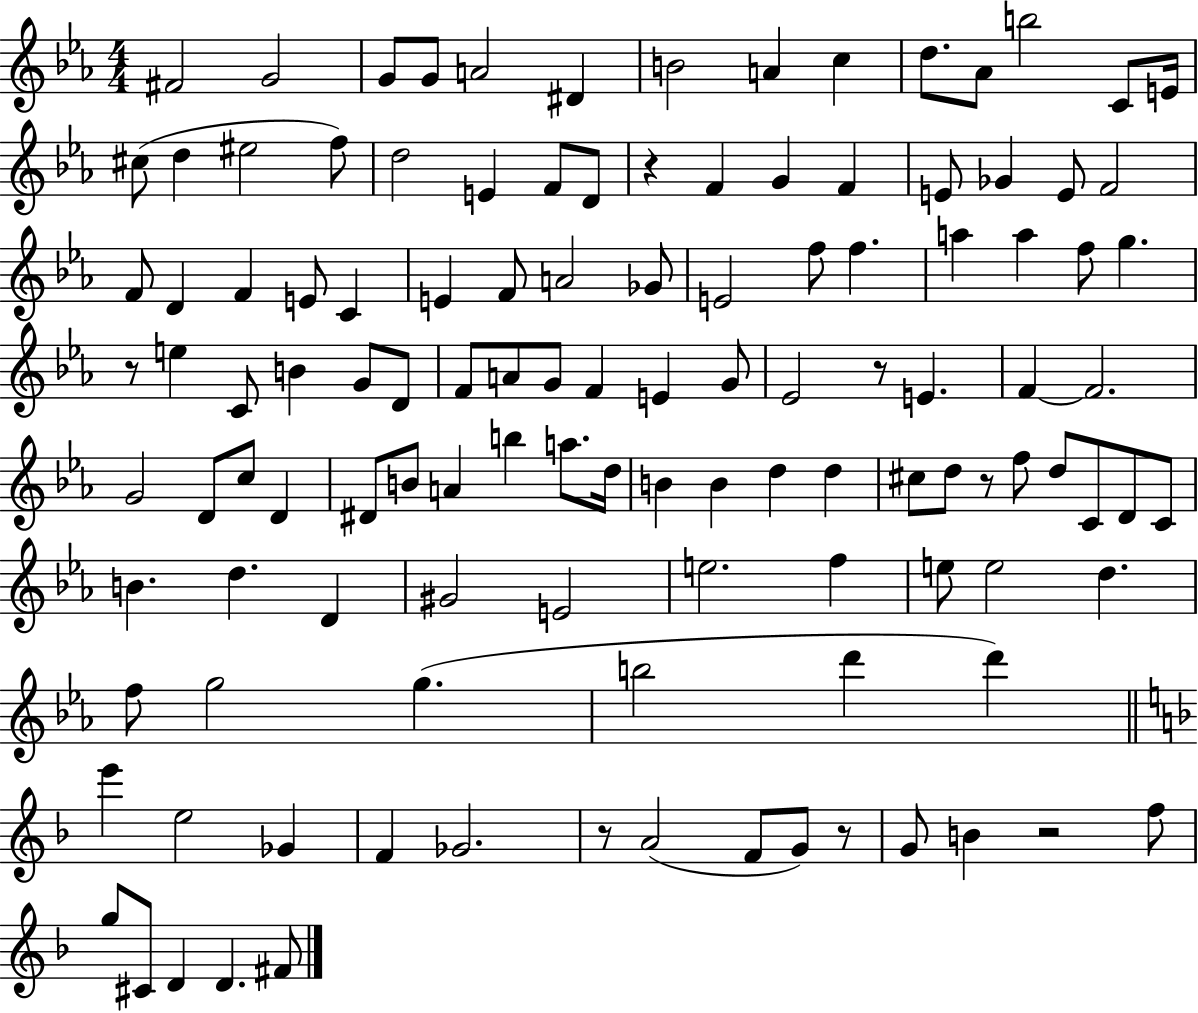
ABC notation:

X:1
T:
M:4/4
L:1/8
K:Eb
^F4 G4 | G G =A4 ^D2 | =B4 =A2 c2 | d3/2 A =b4 C =E/2 |
(^c d2 ^e4 f) | d4 =E2 F D | z2 F2 G2 F2 | =E _G2 =E F4 |
F D2 F2 =E C2 | =E2 F =A4 _G | =E4 f f3 | =a2 =a2 f g3 |
z =e2 C =B2 G D | F =A G F2 =E2 G | E4 z =E3 | F2- F6 |
G4 D c D2 | ^D =B =A2 =b2 =a3/2 =d/2 | =B2 =B2 d2 d2 | ^c d z f d =C D =C |
=B3 d3 D2 | ^G4 =E4 | =e6 f2 | =e =e4 d3 |
f g4 (g3 | =b4 d'2 d'2) ||
K:Dm
e'2 e4 _G2 | F2 _G6 | z (A4 F G) z | G =B2 z4 f |
g ^C D2 D3 ^F |]